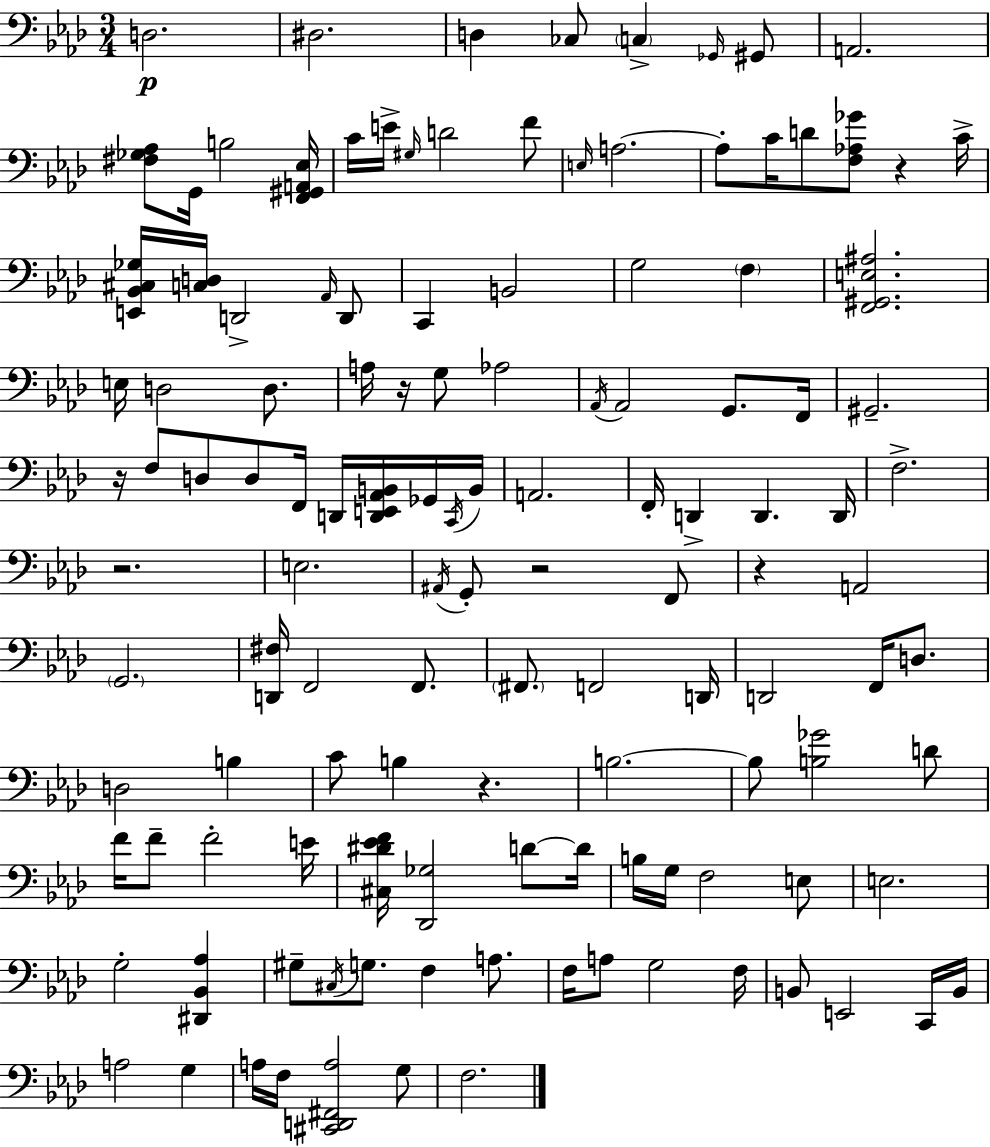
X:1
T:
M:3/4
L:1/8
K:Fm clef=bass
!p!=D,6 | ^D,6 | =D,2 _C, !accent!=C,2 {_G,,/2} ^G,, | =A,,6 |
[^F,_G,A,] =G,,/2 =B,4 [=F,,^G,,=A,,E,]/2 | C/2 !accent!=E/2 {^G,/2} =D4 F | {=E,/2} =A,6- | .=A, C/2 =D [F,_A,_G] z2 !accent!C/2 |
[=E,,B,,^C,_G,]/2 [=C,=D,]/2 !accent!=D,,4 {A,,/2} =D,, | C,,2 =B,,4 | G,4 F,2 | [F,,^G,,=E,^A,]6 |
=E,/2 =D,4 =D,3/2 | =A,/2 z/2 G, _A,4 | {/A,,/2} A,,4 G,,3/2 F,,/2 | !tenuto!^G,,6 |
z/2 F, =D, =D, F,,/2 =D,,/2 [=D,,=E,,A,,=B,,]/2 _G,,/2 {/C,,/2} =B,,/2 | =A,,6 | .F,,/2 !accent!=D,,2 =D,,3 =D,,/2 | !accent!F,6 |
z6 | =E,6 | {/^A,,/2} .G,, z4 F,, | z2 =A,,4 |
G,,6 | [=D,,^F,]/2 =F,,4 =F,,3/2 | ^F,,3/2 =F,,4 =D,,/2 | =D,,4 F,,/2 =D,3/2 |
=D,4 =B,2 | C =B,2 z3 | =B,6- | =B, [=B,_G]4 =D |
F/2 !tenuto!F .F4 =E/2 | [^C,^DEF]/2 [_D,,_G,]4 =D- =D/2 | =B,/2 G,/2 F,4 =E, | =E,6 |
.G,4 [^D,,B,,A,]2 | !tenuto!^G, {/^C,/2} =G,3/2 F,2 =A,3/2 | F,/2 =A, G,4 F,/2 | =B,, =E,,4 C,,/2 =B,,/2 |
=A,4 G,2 | =A,/2 F,/2 [^C,,=D,,^F,,=A,]4 G, | F,6 |]